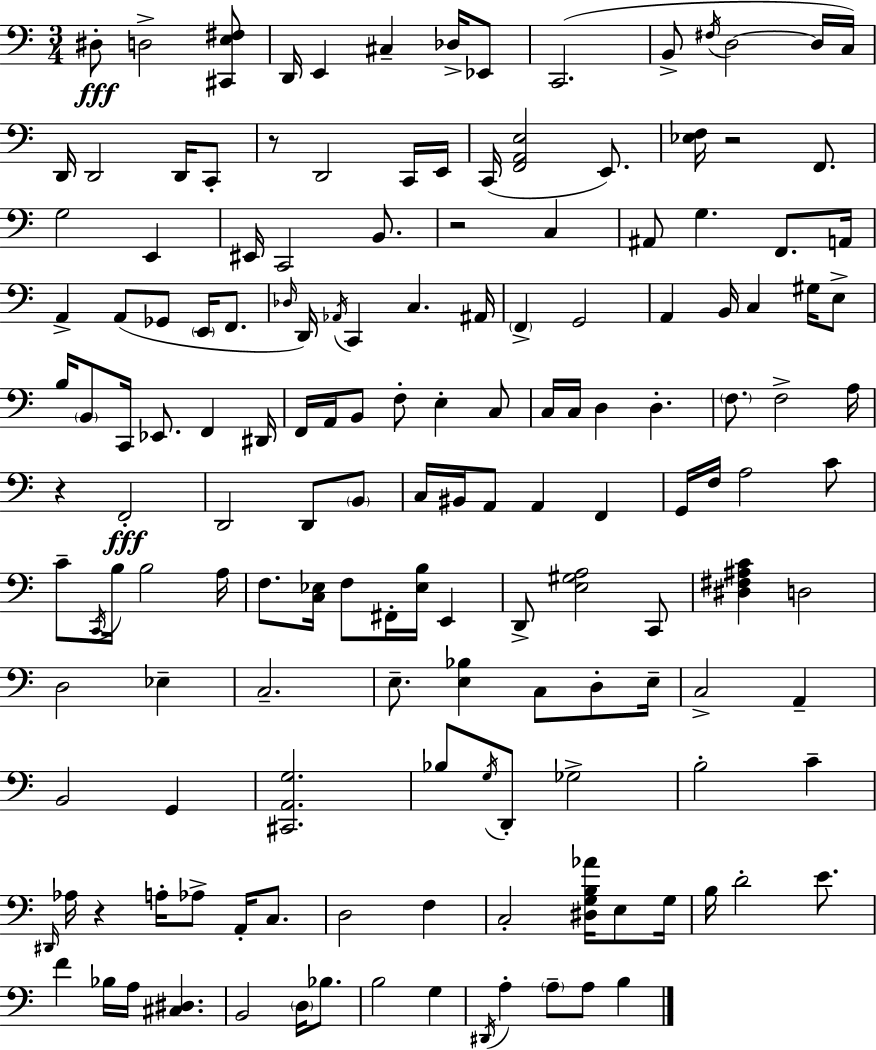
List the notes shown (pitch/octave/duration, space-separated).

D#3/e D3/h [C#2,E3,F#3]/e D2/s E2/q C#3/q Db3/s Eb2/e C2/h. B2/e {F#3/s} D3/h D3/s C3/s D2/s D2/h D2/s C2/e R/e D2/h C2/s E2/s C2/s [F2,A2,E3]/h E2/e. [Eb3,F3]/s R/h F2/e. G3/h E2/q E#2/s C2/h B2/e. R/h C3/q A#2/e G3/q. F2/e. A2/s A2/q A2/e Gb2/e E2/s F2/e. {Db3/s} D2/s {Ab2/s} C2/q C3/q. A#2/s F2/q G2/h A2/q B2/s C3/q G#3/s E3/e B3/s B2/e C2/s Eb2/e. F2/q D#2/s F2/s A2/s B2/e F3/e E3/q C3/e C3/s C3/s D3/q D3/q. F3/e. F3/h A3/s R/q F2/h D2/h D2/e B2/e C3/s B#2/s A2/e A2/q F2/q G2/s F3/s A3/h C4/e C4/e {C2/s} B3/s B3/h A3/s F3/e. [C3,Eb3]/s F3/e F#2/s [Eb3,B3]/s E2/q D2/e [E3,G#3,A3]/h C2/e [D#3,F#3,A#3,C4]/q D3/h D3/h Eb3/q C3/h. E3/e. [E3,Bb3]/q C3/e D3/e E3/s C3/h A2/q B2/h G2/q [C#2,A2,G3]/h. Bb3/e {G3/s} D2/e Gb3/h B3/h C4/q {D#2/s} Ab3/s R/q A3/s Ab3/e A2/s C3/e. D3/h F3/q C3/h [D#3,G3,B3,Ab4]/s E3/e G3/s B3/s D4/h E4/e. F4/q Bb3/s A3/s [C#3,D#3]/q. B2/h D3/s Bb3/e. B3/h G3/q {D#2/s} A3/q A3/e A3/e B3/q